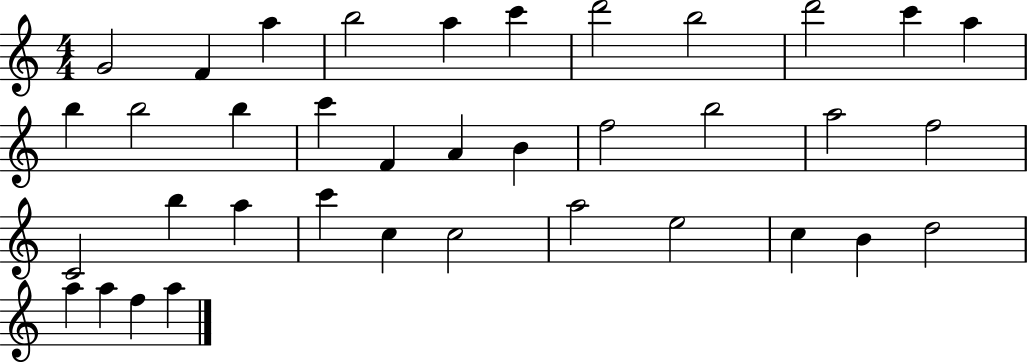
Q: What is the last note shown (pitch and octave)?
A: A5